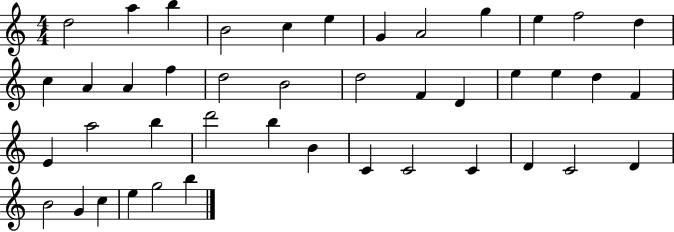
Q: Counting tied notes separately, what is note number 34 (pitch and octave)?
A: C4